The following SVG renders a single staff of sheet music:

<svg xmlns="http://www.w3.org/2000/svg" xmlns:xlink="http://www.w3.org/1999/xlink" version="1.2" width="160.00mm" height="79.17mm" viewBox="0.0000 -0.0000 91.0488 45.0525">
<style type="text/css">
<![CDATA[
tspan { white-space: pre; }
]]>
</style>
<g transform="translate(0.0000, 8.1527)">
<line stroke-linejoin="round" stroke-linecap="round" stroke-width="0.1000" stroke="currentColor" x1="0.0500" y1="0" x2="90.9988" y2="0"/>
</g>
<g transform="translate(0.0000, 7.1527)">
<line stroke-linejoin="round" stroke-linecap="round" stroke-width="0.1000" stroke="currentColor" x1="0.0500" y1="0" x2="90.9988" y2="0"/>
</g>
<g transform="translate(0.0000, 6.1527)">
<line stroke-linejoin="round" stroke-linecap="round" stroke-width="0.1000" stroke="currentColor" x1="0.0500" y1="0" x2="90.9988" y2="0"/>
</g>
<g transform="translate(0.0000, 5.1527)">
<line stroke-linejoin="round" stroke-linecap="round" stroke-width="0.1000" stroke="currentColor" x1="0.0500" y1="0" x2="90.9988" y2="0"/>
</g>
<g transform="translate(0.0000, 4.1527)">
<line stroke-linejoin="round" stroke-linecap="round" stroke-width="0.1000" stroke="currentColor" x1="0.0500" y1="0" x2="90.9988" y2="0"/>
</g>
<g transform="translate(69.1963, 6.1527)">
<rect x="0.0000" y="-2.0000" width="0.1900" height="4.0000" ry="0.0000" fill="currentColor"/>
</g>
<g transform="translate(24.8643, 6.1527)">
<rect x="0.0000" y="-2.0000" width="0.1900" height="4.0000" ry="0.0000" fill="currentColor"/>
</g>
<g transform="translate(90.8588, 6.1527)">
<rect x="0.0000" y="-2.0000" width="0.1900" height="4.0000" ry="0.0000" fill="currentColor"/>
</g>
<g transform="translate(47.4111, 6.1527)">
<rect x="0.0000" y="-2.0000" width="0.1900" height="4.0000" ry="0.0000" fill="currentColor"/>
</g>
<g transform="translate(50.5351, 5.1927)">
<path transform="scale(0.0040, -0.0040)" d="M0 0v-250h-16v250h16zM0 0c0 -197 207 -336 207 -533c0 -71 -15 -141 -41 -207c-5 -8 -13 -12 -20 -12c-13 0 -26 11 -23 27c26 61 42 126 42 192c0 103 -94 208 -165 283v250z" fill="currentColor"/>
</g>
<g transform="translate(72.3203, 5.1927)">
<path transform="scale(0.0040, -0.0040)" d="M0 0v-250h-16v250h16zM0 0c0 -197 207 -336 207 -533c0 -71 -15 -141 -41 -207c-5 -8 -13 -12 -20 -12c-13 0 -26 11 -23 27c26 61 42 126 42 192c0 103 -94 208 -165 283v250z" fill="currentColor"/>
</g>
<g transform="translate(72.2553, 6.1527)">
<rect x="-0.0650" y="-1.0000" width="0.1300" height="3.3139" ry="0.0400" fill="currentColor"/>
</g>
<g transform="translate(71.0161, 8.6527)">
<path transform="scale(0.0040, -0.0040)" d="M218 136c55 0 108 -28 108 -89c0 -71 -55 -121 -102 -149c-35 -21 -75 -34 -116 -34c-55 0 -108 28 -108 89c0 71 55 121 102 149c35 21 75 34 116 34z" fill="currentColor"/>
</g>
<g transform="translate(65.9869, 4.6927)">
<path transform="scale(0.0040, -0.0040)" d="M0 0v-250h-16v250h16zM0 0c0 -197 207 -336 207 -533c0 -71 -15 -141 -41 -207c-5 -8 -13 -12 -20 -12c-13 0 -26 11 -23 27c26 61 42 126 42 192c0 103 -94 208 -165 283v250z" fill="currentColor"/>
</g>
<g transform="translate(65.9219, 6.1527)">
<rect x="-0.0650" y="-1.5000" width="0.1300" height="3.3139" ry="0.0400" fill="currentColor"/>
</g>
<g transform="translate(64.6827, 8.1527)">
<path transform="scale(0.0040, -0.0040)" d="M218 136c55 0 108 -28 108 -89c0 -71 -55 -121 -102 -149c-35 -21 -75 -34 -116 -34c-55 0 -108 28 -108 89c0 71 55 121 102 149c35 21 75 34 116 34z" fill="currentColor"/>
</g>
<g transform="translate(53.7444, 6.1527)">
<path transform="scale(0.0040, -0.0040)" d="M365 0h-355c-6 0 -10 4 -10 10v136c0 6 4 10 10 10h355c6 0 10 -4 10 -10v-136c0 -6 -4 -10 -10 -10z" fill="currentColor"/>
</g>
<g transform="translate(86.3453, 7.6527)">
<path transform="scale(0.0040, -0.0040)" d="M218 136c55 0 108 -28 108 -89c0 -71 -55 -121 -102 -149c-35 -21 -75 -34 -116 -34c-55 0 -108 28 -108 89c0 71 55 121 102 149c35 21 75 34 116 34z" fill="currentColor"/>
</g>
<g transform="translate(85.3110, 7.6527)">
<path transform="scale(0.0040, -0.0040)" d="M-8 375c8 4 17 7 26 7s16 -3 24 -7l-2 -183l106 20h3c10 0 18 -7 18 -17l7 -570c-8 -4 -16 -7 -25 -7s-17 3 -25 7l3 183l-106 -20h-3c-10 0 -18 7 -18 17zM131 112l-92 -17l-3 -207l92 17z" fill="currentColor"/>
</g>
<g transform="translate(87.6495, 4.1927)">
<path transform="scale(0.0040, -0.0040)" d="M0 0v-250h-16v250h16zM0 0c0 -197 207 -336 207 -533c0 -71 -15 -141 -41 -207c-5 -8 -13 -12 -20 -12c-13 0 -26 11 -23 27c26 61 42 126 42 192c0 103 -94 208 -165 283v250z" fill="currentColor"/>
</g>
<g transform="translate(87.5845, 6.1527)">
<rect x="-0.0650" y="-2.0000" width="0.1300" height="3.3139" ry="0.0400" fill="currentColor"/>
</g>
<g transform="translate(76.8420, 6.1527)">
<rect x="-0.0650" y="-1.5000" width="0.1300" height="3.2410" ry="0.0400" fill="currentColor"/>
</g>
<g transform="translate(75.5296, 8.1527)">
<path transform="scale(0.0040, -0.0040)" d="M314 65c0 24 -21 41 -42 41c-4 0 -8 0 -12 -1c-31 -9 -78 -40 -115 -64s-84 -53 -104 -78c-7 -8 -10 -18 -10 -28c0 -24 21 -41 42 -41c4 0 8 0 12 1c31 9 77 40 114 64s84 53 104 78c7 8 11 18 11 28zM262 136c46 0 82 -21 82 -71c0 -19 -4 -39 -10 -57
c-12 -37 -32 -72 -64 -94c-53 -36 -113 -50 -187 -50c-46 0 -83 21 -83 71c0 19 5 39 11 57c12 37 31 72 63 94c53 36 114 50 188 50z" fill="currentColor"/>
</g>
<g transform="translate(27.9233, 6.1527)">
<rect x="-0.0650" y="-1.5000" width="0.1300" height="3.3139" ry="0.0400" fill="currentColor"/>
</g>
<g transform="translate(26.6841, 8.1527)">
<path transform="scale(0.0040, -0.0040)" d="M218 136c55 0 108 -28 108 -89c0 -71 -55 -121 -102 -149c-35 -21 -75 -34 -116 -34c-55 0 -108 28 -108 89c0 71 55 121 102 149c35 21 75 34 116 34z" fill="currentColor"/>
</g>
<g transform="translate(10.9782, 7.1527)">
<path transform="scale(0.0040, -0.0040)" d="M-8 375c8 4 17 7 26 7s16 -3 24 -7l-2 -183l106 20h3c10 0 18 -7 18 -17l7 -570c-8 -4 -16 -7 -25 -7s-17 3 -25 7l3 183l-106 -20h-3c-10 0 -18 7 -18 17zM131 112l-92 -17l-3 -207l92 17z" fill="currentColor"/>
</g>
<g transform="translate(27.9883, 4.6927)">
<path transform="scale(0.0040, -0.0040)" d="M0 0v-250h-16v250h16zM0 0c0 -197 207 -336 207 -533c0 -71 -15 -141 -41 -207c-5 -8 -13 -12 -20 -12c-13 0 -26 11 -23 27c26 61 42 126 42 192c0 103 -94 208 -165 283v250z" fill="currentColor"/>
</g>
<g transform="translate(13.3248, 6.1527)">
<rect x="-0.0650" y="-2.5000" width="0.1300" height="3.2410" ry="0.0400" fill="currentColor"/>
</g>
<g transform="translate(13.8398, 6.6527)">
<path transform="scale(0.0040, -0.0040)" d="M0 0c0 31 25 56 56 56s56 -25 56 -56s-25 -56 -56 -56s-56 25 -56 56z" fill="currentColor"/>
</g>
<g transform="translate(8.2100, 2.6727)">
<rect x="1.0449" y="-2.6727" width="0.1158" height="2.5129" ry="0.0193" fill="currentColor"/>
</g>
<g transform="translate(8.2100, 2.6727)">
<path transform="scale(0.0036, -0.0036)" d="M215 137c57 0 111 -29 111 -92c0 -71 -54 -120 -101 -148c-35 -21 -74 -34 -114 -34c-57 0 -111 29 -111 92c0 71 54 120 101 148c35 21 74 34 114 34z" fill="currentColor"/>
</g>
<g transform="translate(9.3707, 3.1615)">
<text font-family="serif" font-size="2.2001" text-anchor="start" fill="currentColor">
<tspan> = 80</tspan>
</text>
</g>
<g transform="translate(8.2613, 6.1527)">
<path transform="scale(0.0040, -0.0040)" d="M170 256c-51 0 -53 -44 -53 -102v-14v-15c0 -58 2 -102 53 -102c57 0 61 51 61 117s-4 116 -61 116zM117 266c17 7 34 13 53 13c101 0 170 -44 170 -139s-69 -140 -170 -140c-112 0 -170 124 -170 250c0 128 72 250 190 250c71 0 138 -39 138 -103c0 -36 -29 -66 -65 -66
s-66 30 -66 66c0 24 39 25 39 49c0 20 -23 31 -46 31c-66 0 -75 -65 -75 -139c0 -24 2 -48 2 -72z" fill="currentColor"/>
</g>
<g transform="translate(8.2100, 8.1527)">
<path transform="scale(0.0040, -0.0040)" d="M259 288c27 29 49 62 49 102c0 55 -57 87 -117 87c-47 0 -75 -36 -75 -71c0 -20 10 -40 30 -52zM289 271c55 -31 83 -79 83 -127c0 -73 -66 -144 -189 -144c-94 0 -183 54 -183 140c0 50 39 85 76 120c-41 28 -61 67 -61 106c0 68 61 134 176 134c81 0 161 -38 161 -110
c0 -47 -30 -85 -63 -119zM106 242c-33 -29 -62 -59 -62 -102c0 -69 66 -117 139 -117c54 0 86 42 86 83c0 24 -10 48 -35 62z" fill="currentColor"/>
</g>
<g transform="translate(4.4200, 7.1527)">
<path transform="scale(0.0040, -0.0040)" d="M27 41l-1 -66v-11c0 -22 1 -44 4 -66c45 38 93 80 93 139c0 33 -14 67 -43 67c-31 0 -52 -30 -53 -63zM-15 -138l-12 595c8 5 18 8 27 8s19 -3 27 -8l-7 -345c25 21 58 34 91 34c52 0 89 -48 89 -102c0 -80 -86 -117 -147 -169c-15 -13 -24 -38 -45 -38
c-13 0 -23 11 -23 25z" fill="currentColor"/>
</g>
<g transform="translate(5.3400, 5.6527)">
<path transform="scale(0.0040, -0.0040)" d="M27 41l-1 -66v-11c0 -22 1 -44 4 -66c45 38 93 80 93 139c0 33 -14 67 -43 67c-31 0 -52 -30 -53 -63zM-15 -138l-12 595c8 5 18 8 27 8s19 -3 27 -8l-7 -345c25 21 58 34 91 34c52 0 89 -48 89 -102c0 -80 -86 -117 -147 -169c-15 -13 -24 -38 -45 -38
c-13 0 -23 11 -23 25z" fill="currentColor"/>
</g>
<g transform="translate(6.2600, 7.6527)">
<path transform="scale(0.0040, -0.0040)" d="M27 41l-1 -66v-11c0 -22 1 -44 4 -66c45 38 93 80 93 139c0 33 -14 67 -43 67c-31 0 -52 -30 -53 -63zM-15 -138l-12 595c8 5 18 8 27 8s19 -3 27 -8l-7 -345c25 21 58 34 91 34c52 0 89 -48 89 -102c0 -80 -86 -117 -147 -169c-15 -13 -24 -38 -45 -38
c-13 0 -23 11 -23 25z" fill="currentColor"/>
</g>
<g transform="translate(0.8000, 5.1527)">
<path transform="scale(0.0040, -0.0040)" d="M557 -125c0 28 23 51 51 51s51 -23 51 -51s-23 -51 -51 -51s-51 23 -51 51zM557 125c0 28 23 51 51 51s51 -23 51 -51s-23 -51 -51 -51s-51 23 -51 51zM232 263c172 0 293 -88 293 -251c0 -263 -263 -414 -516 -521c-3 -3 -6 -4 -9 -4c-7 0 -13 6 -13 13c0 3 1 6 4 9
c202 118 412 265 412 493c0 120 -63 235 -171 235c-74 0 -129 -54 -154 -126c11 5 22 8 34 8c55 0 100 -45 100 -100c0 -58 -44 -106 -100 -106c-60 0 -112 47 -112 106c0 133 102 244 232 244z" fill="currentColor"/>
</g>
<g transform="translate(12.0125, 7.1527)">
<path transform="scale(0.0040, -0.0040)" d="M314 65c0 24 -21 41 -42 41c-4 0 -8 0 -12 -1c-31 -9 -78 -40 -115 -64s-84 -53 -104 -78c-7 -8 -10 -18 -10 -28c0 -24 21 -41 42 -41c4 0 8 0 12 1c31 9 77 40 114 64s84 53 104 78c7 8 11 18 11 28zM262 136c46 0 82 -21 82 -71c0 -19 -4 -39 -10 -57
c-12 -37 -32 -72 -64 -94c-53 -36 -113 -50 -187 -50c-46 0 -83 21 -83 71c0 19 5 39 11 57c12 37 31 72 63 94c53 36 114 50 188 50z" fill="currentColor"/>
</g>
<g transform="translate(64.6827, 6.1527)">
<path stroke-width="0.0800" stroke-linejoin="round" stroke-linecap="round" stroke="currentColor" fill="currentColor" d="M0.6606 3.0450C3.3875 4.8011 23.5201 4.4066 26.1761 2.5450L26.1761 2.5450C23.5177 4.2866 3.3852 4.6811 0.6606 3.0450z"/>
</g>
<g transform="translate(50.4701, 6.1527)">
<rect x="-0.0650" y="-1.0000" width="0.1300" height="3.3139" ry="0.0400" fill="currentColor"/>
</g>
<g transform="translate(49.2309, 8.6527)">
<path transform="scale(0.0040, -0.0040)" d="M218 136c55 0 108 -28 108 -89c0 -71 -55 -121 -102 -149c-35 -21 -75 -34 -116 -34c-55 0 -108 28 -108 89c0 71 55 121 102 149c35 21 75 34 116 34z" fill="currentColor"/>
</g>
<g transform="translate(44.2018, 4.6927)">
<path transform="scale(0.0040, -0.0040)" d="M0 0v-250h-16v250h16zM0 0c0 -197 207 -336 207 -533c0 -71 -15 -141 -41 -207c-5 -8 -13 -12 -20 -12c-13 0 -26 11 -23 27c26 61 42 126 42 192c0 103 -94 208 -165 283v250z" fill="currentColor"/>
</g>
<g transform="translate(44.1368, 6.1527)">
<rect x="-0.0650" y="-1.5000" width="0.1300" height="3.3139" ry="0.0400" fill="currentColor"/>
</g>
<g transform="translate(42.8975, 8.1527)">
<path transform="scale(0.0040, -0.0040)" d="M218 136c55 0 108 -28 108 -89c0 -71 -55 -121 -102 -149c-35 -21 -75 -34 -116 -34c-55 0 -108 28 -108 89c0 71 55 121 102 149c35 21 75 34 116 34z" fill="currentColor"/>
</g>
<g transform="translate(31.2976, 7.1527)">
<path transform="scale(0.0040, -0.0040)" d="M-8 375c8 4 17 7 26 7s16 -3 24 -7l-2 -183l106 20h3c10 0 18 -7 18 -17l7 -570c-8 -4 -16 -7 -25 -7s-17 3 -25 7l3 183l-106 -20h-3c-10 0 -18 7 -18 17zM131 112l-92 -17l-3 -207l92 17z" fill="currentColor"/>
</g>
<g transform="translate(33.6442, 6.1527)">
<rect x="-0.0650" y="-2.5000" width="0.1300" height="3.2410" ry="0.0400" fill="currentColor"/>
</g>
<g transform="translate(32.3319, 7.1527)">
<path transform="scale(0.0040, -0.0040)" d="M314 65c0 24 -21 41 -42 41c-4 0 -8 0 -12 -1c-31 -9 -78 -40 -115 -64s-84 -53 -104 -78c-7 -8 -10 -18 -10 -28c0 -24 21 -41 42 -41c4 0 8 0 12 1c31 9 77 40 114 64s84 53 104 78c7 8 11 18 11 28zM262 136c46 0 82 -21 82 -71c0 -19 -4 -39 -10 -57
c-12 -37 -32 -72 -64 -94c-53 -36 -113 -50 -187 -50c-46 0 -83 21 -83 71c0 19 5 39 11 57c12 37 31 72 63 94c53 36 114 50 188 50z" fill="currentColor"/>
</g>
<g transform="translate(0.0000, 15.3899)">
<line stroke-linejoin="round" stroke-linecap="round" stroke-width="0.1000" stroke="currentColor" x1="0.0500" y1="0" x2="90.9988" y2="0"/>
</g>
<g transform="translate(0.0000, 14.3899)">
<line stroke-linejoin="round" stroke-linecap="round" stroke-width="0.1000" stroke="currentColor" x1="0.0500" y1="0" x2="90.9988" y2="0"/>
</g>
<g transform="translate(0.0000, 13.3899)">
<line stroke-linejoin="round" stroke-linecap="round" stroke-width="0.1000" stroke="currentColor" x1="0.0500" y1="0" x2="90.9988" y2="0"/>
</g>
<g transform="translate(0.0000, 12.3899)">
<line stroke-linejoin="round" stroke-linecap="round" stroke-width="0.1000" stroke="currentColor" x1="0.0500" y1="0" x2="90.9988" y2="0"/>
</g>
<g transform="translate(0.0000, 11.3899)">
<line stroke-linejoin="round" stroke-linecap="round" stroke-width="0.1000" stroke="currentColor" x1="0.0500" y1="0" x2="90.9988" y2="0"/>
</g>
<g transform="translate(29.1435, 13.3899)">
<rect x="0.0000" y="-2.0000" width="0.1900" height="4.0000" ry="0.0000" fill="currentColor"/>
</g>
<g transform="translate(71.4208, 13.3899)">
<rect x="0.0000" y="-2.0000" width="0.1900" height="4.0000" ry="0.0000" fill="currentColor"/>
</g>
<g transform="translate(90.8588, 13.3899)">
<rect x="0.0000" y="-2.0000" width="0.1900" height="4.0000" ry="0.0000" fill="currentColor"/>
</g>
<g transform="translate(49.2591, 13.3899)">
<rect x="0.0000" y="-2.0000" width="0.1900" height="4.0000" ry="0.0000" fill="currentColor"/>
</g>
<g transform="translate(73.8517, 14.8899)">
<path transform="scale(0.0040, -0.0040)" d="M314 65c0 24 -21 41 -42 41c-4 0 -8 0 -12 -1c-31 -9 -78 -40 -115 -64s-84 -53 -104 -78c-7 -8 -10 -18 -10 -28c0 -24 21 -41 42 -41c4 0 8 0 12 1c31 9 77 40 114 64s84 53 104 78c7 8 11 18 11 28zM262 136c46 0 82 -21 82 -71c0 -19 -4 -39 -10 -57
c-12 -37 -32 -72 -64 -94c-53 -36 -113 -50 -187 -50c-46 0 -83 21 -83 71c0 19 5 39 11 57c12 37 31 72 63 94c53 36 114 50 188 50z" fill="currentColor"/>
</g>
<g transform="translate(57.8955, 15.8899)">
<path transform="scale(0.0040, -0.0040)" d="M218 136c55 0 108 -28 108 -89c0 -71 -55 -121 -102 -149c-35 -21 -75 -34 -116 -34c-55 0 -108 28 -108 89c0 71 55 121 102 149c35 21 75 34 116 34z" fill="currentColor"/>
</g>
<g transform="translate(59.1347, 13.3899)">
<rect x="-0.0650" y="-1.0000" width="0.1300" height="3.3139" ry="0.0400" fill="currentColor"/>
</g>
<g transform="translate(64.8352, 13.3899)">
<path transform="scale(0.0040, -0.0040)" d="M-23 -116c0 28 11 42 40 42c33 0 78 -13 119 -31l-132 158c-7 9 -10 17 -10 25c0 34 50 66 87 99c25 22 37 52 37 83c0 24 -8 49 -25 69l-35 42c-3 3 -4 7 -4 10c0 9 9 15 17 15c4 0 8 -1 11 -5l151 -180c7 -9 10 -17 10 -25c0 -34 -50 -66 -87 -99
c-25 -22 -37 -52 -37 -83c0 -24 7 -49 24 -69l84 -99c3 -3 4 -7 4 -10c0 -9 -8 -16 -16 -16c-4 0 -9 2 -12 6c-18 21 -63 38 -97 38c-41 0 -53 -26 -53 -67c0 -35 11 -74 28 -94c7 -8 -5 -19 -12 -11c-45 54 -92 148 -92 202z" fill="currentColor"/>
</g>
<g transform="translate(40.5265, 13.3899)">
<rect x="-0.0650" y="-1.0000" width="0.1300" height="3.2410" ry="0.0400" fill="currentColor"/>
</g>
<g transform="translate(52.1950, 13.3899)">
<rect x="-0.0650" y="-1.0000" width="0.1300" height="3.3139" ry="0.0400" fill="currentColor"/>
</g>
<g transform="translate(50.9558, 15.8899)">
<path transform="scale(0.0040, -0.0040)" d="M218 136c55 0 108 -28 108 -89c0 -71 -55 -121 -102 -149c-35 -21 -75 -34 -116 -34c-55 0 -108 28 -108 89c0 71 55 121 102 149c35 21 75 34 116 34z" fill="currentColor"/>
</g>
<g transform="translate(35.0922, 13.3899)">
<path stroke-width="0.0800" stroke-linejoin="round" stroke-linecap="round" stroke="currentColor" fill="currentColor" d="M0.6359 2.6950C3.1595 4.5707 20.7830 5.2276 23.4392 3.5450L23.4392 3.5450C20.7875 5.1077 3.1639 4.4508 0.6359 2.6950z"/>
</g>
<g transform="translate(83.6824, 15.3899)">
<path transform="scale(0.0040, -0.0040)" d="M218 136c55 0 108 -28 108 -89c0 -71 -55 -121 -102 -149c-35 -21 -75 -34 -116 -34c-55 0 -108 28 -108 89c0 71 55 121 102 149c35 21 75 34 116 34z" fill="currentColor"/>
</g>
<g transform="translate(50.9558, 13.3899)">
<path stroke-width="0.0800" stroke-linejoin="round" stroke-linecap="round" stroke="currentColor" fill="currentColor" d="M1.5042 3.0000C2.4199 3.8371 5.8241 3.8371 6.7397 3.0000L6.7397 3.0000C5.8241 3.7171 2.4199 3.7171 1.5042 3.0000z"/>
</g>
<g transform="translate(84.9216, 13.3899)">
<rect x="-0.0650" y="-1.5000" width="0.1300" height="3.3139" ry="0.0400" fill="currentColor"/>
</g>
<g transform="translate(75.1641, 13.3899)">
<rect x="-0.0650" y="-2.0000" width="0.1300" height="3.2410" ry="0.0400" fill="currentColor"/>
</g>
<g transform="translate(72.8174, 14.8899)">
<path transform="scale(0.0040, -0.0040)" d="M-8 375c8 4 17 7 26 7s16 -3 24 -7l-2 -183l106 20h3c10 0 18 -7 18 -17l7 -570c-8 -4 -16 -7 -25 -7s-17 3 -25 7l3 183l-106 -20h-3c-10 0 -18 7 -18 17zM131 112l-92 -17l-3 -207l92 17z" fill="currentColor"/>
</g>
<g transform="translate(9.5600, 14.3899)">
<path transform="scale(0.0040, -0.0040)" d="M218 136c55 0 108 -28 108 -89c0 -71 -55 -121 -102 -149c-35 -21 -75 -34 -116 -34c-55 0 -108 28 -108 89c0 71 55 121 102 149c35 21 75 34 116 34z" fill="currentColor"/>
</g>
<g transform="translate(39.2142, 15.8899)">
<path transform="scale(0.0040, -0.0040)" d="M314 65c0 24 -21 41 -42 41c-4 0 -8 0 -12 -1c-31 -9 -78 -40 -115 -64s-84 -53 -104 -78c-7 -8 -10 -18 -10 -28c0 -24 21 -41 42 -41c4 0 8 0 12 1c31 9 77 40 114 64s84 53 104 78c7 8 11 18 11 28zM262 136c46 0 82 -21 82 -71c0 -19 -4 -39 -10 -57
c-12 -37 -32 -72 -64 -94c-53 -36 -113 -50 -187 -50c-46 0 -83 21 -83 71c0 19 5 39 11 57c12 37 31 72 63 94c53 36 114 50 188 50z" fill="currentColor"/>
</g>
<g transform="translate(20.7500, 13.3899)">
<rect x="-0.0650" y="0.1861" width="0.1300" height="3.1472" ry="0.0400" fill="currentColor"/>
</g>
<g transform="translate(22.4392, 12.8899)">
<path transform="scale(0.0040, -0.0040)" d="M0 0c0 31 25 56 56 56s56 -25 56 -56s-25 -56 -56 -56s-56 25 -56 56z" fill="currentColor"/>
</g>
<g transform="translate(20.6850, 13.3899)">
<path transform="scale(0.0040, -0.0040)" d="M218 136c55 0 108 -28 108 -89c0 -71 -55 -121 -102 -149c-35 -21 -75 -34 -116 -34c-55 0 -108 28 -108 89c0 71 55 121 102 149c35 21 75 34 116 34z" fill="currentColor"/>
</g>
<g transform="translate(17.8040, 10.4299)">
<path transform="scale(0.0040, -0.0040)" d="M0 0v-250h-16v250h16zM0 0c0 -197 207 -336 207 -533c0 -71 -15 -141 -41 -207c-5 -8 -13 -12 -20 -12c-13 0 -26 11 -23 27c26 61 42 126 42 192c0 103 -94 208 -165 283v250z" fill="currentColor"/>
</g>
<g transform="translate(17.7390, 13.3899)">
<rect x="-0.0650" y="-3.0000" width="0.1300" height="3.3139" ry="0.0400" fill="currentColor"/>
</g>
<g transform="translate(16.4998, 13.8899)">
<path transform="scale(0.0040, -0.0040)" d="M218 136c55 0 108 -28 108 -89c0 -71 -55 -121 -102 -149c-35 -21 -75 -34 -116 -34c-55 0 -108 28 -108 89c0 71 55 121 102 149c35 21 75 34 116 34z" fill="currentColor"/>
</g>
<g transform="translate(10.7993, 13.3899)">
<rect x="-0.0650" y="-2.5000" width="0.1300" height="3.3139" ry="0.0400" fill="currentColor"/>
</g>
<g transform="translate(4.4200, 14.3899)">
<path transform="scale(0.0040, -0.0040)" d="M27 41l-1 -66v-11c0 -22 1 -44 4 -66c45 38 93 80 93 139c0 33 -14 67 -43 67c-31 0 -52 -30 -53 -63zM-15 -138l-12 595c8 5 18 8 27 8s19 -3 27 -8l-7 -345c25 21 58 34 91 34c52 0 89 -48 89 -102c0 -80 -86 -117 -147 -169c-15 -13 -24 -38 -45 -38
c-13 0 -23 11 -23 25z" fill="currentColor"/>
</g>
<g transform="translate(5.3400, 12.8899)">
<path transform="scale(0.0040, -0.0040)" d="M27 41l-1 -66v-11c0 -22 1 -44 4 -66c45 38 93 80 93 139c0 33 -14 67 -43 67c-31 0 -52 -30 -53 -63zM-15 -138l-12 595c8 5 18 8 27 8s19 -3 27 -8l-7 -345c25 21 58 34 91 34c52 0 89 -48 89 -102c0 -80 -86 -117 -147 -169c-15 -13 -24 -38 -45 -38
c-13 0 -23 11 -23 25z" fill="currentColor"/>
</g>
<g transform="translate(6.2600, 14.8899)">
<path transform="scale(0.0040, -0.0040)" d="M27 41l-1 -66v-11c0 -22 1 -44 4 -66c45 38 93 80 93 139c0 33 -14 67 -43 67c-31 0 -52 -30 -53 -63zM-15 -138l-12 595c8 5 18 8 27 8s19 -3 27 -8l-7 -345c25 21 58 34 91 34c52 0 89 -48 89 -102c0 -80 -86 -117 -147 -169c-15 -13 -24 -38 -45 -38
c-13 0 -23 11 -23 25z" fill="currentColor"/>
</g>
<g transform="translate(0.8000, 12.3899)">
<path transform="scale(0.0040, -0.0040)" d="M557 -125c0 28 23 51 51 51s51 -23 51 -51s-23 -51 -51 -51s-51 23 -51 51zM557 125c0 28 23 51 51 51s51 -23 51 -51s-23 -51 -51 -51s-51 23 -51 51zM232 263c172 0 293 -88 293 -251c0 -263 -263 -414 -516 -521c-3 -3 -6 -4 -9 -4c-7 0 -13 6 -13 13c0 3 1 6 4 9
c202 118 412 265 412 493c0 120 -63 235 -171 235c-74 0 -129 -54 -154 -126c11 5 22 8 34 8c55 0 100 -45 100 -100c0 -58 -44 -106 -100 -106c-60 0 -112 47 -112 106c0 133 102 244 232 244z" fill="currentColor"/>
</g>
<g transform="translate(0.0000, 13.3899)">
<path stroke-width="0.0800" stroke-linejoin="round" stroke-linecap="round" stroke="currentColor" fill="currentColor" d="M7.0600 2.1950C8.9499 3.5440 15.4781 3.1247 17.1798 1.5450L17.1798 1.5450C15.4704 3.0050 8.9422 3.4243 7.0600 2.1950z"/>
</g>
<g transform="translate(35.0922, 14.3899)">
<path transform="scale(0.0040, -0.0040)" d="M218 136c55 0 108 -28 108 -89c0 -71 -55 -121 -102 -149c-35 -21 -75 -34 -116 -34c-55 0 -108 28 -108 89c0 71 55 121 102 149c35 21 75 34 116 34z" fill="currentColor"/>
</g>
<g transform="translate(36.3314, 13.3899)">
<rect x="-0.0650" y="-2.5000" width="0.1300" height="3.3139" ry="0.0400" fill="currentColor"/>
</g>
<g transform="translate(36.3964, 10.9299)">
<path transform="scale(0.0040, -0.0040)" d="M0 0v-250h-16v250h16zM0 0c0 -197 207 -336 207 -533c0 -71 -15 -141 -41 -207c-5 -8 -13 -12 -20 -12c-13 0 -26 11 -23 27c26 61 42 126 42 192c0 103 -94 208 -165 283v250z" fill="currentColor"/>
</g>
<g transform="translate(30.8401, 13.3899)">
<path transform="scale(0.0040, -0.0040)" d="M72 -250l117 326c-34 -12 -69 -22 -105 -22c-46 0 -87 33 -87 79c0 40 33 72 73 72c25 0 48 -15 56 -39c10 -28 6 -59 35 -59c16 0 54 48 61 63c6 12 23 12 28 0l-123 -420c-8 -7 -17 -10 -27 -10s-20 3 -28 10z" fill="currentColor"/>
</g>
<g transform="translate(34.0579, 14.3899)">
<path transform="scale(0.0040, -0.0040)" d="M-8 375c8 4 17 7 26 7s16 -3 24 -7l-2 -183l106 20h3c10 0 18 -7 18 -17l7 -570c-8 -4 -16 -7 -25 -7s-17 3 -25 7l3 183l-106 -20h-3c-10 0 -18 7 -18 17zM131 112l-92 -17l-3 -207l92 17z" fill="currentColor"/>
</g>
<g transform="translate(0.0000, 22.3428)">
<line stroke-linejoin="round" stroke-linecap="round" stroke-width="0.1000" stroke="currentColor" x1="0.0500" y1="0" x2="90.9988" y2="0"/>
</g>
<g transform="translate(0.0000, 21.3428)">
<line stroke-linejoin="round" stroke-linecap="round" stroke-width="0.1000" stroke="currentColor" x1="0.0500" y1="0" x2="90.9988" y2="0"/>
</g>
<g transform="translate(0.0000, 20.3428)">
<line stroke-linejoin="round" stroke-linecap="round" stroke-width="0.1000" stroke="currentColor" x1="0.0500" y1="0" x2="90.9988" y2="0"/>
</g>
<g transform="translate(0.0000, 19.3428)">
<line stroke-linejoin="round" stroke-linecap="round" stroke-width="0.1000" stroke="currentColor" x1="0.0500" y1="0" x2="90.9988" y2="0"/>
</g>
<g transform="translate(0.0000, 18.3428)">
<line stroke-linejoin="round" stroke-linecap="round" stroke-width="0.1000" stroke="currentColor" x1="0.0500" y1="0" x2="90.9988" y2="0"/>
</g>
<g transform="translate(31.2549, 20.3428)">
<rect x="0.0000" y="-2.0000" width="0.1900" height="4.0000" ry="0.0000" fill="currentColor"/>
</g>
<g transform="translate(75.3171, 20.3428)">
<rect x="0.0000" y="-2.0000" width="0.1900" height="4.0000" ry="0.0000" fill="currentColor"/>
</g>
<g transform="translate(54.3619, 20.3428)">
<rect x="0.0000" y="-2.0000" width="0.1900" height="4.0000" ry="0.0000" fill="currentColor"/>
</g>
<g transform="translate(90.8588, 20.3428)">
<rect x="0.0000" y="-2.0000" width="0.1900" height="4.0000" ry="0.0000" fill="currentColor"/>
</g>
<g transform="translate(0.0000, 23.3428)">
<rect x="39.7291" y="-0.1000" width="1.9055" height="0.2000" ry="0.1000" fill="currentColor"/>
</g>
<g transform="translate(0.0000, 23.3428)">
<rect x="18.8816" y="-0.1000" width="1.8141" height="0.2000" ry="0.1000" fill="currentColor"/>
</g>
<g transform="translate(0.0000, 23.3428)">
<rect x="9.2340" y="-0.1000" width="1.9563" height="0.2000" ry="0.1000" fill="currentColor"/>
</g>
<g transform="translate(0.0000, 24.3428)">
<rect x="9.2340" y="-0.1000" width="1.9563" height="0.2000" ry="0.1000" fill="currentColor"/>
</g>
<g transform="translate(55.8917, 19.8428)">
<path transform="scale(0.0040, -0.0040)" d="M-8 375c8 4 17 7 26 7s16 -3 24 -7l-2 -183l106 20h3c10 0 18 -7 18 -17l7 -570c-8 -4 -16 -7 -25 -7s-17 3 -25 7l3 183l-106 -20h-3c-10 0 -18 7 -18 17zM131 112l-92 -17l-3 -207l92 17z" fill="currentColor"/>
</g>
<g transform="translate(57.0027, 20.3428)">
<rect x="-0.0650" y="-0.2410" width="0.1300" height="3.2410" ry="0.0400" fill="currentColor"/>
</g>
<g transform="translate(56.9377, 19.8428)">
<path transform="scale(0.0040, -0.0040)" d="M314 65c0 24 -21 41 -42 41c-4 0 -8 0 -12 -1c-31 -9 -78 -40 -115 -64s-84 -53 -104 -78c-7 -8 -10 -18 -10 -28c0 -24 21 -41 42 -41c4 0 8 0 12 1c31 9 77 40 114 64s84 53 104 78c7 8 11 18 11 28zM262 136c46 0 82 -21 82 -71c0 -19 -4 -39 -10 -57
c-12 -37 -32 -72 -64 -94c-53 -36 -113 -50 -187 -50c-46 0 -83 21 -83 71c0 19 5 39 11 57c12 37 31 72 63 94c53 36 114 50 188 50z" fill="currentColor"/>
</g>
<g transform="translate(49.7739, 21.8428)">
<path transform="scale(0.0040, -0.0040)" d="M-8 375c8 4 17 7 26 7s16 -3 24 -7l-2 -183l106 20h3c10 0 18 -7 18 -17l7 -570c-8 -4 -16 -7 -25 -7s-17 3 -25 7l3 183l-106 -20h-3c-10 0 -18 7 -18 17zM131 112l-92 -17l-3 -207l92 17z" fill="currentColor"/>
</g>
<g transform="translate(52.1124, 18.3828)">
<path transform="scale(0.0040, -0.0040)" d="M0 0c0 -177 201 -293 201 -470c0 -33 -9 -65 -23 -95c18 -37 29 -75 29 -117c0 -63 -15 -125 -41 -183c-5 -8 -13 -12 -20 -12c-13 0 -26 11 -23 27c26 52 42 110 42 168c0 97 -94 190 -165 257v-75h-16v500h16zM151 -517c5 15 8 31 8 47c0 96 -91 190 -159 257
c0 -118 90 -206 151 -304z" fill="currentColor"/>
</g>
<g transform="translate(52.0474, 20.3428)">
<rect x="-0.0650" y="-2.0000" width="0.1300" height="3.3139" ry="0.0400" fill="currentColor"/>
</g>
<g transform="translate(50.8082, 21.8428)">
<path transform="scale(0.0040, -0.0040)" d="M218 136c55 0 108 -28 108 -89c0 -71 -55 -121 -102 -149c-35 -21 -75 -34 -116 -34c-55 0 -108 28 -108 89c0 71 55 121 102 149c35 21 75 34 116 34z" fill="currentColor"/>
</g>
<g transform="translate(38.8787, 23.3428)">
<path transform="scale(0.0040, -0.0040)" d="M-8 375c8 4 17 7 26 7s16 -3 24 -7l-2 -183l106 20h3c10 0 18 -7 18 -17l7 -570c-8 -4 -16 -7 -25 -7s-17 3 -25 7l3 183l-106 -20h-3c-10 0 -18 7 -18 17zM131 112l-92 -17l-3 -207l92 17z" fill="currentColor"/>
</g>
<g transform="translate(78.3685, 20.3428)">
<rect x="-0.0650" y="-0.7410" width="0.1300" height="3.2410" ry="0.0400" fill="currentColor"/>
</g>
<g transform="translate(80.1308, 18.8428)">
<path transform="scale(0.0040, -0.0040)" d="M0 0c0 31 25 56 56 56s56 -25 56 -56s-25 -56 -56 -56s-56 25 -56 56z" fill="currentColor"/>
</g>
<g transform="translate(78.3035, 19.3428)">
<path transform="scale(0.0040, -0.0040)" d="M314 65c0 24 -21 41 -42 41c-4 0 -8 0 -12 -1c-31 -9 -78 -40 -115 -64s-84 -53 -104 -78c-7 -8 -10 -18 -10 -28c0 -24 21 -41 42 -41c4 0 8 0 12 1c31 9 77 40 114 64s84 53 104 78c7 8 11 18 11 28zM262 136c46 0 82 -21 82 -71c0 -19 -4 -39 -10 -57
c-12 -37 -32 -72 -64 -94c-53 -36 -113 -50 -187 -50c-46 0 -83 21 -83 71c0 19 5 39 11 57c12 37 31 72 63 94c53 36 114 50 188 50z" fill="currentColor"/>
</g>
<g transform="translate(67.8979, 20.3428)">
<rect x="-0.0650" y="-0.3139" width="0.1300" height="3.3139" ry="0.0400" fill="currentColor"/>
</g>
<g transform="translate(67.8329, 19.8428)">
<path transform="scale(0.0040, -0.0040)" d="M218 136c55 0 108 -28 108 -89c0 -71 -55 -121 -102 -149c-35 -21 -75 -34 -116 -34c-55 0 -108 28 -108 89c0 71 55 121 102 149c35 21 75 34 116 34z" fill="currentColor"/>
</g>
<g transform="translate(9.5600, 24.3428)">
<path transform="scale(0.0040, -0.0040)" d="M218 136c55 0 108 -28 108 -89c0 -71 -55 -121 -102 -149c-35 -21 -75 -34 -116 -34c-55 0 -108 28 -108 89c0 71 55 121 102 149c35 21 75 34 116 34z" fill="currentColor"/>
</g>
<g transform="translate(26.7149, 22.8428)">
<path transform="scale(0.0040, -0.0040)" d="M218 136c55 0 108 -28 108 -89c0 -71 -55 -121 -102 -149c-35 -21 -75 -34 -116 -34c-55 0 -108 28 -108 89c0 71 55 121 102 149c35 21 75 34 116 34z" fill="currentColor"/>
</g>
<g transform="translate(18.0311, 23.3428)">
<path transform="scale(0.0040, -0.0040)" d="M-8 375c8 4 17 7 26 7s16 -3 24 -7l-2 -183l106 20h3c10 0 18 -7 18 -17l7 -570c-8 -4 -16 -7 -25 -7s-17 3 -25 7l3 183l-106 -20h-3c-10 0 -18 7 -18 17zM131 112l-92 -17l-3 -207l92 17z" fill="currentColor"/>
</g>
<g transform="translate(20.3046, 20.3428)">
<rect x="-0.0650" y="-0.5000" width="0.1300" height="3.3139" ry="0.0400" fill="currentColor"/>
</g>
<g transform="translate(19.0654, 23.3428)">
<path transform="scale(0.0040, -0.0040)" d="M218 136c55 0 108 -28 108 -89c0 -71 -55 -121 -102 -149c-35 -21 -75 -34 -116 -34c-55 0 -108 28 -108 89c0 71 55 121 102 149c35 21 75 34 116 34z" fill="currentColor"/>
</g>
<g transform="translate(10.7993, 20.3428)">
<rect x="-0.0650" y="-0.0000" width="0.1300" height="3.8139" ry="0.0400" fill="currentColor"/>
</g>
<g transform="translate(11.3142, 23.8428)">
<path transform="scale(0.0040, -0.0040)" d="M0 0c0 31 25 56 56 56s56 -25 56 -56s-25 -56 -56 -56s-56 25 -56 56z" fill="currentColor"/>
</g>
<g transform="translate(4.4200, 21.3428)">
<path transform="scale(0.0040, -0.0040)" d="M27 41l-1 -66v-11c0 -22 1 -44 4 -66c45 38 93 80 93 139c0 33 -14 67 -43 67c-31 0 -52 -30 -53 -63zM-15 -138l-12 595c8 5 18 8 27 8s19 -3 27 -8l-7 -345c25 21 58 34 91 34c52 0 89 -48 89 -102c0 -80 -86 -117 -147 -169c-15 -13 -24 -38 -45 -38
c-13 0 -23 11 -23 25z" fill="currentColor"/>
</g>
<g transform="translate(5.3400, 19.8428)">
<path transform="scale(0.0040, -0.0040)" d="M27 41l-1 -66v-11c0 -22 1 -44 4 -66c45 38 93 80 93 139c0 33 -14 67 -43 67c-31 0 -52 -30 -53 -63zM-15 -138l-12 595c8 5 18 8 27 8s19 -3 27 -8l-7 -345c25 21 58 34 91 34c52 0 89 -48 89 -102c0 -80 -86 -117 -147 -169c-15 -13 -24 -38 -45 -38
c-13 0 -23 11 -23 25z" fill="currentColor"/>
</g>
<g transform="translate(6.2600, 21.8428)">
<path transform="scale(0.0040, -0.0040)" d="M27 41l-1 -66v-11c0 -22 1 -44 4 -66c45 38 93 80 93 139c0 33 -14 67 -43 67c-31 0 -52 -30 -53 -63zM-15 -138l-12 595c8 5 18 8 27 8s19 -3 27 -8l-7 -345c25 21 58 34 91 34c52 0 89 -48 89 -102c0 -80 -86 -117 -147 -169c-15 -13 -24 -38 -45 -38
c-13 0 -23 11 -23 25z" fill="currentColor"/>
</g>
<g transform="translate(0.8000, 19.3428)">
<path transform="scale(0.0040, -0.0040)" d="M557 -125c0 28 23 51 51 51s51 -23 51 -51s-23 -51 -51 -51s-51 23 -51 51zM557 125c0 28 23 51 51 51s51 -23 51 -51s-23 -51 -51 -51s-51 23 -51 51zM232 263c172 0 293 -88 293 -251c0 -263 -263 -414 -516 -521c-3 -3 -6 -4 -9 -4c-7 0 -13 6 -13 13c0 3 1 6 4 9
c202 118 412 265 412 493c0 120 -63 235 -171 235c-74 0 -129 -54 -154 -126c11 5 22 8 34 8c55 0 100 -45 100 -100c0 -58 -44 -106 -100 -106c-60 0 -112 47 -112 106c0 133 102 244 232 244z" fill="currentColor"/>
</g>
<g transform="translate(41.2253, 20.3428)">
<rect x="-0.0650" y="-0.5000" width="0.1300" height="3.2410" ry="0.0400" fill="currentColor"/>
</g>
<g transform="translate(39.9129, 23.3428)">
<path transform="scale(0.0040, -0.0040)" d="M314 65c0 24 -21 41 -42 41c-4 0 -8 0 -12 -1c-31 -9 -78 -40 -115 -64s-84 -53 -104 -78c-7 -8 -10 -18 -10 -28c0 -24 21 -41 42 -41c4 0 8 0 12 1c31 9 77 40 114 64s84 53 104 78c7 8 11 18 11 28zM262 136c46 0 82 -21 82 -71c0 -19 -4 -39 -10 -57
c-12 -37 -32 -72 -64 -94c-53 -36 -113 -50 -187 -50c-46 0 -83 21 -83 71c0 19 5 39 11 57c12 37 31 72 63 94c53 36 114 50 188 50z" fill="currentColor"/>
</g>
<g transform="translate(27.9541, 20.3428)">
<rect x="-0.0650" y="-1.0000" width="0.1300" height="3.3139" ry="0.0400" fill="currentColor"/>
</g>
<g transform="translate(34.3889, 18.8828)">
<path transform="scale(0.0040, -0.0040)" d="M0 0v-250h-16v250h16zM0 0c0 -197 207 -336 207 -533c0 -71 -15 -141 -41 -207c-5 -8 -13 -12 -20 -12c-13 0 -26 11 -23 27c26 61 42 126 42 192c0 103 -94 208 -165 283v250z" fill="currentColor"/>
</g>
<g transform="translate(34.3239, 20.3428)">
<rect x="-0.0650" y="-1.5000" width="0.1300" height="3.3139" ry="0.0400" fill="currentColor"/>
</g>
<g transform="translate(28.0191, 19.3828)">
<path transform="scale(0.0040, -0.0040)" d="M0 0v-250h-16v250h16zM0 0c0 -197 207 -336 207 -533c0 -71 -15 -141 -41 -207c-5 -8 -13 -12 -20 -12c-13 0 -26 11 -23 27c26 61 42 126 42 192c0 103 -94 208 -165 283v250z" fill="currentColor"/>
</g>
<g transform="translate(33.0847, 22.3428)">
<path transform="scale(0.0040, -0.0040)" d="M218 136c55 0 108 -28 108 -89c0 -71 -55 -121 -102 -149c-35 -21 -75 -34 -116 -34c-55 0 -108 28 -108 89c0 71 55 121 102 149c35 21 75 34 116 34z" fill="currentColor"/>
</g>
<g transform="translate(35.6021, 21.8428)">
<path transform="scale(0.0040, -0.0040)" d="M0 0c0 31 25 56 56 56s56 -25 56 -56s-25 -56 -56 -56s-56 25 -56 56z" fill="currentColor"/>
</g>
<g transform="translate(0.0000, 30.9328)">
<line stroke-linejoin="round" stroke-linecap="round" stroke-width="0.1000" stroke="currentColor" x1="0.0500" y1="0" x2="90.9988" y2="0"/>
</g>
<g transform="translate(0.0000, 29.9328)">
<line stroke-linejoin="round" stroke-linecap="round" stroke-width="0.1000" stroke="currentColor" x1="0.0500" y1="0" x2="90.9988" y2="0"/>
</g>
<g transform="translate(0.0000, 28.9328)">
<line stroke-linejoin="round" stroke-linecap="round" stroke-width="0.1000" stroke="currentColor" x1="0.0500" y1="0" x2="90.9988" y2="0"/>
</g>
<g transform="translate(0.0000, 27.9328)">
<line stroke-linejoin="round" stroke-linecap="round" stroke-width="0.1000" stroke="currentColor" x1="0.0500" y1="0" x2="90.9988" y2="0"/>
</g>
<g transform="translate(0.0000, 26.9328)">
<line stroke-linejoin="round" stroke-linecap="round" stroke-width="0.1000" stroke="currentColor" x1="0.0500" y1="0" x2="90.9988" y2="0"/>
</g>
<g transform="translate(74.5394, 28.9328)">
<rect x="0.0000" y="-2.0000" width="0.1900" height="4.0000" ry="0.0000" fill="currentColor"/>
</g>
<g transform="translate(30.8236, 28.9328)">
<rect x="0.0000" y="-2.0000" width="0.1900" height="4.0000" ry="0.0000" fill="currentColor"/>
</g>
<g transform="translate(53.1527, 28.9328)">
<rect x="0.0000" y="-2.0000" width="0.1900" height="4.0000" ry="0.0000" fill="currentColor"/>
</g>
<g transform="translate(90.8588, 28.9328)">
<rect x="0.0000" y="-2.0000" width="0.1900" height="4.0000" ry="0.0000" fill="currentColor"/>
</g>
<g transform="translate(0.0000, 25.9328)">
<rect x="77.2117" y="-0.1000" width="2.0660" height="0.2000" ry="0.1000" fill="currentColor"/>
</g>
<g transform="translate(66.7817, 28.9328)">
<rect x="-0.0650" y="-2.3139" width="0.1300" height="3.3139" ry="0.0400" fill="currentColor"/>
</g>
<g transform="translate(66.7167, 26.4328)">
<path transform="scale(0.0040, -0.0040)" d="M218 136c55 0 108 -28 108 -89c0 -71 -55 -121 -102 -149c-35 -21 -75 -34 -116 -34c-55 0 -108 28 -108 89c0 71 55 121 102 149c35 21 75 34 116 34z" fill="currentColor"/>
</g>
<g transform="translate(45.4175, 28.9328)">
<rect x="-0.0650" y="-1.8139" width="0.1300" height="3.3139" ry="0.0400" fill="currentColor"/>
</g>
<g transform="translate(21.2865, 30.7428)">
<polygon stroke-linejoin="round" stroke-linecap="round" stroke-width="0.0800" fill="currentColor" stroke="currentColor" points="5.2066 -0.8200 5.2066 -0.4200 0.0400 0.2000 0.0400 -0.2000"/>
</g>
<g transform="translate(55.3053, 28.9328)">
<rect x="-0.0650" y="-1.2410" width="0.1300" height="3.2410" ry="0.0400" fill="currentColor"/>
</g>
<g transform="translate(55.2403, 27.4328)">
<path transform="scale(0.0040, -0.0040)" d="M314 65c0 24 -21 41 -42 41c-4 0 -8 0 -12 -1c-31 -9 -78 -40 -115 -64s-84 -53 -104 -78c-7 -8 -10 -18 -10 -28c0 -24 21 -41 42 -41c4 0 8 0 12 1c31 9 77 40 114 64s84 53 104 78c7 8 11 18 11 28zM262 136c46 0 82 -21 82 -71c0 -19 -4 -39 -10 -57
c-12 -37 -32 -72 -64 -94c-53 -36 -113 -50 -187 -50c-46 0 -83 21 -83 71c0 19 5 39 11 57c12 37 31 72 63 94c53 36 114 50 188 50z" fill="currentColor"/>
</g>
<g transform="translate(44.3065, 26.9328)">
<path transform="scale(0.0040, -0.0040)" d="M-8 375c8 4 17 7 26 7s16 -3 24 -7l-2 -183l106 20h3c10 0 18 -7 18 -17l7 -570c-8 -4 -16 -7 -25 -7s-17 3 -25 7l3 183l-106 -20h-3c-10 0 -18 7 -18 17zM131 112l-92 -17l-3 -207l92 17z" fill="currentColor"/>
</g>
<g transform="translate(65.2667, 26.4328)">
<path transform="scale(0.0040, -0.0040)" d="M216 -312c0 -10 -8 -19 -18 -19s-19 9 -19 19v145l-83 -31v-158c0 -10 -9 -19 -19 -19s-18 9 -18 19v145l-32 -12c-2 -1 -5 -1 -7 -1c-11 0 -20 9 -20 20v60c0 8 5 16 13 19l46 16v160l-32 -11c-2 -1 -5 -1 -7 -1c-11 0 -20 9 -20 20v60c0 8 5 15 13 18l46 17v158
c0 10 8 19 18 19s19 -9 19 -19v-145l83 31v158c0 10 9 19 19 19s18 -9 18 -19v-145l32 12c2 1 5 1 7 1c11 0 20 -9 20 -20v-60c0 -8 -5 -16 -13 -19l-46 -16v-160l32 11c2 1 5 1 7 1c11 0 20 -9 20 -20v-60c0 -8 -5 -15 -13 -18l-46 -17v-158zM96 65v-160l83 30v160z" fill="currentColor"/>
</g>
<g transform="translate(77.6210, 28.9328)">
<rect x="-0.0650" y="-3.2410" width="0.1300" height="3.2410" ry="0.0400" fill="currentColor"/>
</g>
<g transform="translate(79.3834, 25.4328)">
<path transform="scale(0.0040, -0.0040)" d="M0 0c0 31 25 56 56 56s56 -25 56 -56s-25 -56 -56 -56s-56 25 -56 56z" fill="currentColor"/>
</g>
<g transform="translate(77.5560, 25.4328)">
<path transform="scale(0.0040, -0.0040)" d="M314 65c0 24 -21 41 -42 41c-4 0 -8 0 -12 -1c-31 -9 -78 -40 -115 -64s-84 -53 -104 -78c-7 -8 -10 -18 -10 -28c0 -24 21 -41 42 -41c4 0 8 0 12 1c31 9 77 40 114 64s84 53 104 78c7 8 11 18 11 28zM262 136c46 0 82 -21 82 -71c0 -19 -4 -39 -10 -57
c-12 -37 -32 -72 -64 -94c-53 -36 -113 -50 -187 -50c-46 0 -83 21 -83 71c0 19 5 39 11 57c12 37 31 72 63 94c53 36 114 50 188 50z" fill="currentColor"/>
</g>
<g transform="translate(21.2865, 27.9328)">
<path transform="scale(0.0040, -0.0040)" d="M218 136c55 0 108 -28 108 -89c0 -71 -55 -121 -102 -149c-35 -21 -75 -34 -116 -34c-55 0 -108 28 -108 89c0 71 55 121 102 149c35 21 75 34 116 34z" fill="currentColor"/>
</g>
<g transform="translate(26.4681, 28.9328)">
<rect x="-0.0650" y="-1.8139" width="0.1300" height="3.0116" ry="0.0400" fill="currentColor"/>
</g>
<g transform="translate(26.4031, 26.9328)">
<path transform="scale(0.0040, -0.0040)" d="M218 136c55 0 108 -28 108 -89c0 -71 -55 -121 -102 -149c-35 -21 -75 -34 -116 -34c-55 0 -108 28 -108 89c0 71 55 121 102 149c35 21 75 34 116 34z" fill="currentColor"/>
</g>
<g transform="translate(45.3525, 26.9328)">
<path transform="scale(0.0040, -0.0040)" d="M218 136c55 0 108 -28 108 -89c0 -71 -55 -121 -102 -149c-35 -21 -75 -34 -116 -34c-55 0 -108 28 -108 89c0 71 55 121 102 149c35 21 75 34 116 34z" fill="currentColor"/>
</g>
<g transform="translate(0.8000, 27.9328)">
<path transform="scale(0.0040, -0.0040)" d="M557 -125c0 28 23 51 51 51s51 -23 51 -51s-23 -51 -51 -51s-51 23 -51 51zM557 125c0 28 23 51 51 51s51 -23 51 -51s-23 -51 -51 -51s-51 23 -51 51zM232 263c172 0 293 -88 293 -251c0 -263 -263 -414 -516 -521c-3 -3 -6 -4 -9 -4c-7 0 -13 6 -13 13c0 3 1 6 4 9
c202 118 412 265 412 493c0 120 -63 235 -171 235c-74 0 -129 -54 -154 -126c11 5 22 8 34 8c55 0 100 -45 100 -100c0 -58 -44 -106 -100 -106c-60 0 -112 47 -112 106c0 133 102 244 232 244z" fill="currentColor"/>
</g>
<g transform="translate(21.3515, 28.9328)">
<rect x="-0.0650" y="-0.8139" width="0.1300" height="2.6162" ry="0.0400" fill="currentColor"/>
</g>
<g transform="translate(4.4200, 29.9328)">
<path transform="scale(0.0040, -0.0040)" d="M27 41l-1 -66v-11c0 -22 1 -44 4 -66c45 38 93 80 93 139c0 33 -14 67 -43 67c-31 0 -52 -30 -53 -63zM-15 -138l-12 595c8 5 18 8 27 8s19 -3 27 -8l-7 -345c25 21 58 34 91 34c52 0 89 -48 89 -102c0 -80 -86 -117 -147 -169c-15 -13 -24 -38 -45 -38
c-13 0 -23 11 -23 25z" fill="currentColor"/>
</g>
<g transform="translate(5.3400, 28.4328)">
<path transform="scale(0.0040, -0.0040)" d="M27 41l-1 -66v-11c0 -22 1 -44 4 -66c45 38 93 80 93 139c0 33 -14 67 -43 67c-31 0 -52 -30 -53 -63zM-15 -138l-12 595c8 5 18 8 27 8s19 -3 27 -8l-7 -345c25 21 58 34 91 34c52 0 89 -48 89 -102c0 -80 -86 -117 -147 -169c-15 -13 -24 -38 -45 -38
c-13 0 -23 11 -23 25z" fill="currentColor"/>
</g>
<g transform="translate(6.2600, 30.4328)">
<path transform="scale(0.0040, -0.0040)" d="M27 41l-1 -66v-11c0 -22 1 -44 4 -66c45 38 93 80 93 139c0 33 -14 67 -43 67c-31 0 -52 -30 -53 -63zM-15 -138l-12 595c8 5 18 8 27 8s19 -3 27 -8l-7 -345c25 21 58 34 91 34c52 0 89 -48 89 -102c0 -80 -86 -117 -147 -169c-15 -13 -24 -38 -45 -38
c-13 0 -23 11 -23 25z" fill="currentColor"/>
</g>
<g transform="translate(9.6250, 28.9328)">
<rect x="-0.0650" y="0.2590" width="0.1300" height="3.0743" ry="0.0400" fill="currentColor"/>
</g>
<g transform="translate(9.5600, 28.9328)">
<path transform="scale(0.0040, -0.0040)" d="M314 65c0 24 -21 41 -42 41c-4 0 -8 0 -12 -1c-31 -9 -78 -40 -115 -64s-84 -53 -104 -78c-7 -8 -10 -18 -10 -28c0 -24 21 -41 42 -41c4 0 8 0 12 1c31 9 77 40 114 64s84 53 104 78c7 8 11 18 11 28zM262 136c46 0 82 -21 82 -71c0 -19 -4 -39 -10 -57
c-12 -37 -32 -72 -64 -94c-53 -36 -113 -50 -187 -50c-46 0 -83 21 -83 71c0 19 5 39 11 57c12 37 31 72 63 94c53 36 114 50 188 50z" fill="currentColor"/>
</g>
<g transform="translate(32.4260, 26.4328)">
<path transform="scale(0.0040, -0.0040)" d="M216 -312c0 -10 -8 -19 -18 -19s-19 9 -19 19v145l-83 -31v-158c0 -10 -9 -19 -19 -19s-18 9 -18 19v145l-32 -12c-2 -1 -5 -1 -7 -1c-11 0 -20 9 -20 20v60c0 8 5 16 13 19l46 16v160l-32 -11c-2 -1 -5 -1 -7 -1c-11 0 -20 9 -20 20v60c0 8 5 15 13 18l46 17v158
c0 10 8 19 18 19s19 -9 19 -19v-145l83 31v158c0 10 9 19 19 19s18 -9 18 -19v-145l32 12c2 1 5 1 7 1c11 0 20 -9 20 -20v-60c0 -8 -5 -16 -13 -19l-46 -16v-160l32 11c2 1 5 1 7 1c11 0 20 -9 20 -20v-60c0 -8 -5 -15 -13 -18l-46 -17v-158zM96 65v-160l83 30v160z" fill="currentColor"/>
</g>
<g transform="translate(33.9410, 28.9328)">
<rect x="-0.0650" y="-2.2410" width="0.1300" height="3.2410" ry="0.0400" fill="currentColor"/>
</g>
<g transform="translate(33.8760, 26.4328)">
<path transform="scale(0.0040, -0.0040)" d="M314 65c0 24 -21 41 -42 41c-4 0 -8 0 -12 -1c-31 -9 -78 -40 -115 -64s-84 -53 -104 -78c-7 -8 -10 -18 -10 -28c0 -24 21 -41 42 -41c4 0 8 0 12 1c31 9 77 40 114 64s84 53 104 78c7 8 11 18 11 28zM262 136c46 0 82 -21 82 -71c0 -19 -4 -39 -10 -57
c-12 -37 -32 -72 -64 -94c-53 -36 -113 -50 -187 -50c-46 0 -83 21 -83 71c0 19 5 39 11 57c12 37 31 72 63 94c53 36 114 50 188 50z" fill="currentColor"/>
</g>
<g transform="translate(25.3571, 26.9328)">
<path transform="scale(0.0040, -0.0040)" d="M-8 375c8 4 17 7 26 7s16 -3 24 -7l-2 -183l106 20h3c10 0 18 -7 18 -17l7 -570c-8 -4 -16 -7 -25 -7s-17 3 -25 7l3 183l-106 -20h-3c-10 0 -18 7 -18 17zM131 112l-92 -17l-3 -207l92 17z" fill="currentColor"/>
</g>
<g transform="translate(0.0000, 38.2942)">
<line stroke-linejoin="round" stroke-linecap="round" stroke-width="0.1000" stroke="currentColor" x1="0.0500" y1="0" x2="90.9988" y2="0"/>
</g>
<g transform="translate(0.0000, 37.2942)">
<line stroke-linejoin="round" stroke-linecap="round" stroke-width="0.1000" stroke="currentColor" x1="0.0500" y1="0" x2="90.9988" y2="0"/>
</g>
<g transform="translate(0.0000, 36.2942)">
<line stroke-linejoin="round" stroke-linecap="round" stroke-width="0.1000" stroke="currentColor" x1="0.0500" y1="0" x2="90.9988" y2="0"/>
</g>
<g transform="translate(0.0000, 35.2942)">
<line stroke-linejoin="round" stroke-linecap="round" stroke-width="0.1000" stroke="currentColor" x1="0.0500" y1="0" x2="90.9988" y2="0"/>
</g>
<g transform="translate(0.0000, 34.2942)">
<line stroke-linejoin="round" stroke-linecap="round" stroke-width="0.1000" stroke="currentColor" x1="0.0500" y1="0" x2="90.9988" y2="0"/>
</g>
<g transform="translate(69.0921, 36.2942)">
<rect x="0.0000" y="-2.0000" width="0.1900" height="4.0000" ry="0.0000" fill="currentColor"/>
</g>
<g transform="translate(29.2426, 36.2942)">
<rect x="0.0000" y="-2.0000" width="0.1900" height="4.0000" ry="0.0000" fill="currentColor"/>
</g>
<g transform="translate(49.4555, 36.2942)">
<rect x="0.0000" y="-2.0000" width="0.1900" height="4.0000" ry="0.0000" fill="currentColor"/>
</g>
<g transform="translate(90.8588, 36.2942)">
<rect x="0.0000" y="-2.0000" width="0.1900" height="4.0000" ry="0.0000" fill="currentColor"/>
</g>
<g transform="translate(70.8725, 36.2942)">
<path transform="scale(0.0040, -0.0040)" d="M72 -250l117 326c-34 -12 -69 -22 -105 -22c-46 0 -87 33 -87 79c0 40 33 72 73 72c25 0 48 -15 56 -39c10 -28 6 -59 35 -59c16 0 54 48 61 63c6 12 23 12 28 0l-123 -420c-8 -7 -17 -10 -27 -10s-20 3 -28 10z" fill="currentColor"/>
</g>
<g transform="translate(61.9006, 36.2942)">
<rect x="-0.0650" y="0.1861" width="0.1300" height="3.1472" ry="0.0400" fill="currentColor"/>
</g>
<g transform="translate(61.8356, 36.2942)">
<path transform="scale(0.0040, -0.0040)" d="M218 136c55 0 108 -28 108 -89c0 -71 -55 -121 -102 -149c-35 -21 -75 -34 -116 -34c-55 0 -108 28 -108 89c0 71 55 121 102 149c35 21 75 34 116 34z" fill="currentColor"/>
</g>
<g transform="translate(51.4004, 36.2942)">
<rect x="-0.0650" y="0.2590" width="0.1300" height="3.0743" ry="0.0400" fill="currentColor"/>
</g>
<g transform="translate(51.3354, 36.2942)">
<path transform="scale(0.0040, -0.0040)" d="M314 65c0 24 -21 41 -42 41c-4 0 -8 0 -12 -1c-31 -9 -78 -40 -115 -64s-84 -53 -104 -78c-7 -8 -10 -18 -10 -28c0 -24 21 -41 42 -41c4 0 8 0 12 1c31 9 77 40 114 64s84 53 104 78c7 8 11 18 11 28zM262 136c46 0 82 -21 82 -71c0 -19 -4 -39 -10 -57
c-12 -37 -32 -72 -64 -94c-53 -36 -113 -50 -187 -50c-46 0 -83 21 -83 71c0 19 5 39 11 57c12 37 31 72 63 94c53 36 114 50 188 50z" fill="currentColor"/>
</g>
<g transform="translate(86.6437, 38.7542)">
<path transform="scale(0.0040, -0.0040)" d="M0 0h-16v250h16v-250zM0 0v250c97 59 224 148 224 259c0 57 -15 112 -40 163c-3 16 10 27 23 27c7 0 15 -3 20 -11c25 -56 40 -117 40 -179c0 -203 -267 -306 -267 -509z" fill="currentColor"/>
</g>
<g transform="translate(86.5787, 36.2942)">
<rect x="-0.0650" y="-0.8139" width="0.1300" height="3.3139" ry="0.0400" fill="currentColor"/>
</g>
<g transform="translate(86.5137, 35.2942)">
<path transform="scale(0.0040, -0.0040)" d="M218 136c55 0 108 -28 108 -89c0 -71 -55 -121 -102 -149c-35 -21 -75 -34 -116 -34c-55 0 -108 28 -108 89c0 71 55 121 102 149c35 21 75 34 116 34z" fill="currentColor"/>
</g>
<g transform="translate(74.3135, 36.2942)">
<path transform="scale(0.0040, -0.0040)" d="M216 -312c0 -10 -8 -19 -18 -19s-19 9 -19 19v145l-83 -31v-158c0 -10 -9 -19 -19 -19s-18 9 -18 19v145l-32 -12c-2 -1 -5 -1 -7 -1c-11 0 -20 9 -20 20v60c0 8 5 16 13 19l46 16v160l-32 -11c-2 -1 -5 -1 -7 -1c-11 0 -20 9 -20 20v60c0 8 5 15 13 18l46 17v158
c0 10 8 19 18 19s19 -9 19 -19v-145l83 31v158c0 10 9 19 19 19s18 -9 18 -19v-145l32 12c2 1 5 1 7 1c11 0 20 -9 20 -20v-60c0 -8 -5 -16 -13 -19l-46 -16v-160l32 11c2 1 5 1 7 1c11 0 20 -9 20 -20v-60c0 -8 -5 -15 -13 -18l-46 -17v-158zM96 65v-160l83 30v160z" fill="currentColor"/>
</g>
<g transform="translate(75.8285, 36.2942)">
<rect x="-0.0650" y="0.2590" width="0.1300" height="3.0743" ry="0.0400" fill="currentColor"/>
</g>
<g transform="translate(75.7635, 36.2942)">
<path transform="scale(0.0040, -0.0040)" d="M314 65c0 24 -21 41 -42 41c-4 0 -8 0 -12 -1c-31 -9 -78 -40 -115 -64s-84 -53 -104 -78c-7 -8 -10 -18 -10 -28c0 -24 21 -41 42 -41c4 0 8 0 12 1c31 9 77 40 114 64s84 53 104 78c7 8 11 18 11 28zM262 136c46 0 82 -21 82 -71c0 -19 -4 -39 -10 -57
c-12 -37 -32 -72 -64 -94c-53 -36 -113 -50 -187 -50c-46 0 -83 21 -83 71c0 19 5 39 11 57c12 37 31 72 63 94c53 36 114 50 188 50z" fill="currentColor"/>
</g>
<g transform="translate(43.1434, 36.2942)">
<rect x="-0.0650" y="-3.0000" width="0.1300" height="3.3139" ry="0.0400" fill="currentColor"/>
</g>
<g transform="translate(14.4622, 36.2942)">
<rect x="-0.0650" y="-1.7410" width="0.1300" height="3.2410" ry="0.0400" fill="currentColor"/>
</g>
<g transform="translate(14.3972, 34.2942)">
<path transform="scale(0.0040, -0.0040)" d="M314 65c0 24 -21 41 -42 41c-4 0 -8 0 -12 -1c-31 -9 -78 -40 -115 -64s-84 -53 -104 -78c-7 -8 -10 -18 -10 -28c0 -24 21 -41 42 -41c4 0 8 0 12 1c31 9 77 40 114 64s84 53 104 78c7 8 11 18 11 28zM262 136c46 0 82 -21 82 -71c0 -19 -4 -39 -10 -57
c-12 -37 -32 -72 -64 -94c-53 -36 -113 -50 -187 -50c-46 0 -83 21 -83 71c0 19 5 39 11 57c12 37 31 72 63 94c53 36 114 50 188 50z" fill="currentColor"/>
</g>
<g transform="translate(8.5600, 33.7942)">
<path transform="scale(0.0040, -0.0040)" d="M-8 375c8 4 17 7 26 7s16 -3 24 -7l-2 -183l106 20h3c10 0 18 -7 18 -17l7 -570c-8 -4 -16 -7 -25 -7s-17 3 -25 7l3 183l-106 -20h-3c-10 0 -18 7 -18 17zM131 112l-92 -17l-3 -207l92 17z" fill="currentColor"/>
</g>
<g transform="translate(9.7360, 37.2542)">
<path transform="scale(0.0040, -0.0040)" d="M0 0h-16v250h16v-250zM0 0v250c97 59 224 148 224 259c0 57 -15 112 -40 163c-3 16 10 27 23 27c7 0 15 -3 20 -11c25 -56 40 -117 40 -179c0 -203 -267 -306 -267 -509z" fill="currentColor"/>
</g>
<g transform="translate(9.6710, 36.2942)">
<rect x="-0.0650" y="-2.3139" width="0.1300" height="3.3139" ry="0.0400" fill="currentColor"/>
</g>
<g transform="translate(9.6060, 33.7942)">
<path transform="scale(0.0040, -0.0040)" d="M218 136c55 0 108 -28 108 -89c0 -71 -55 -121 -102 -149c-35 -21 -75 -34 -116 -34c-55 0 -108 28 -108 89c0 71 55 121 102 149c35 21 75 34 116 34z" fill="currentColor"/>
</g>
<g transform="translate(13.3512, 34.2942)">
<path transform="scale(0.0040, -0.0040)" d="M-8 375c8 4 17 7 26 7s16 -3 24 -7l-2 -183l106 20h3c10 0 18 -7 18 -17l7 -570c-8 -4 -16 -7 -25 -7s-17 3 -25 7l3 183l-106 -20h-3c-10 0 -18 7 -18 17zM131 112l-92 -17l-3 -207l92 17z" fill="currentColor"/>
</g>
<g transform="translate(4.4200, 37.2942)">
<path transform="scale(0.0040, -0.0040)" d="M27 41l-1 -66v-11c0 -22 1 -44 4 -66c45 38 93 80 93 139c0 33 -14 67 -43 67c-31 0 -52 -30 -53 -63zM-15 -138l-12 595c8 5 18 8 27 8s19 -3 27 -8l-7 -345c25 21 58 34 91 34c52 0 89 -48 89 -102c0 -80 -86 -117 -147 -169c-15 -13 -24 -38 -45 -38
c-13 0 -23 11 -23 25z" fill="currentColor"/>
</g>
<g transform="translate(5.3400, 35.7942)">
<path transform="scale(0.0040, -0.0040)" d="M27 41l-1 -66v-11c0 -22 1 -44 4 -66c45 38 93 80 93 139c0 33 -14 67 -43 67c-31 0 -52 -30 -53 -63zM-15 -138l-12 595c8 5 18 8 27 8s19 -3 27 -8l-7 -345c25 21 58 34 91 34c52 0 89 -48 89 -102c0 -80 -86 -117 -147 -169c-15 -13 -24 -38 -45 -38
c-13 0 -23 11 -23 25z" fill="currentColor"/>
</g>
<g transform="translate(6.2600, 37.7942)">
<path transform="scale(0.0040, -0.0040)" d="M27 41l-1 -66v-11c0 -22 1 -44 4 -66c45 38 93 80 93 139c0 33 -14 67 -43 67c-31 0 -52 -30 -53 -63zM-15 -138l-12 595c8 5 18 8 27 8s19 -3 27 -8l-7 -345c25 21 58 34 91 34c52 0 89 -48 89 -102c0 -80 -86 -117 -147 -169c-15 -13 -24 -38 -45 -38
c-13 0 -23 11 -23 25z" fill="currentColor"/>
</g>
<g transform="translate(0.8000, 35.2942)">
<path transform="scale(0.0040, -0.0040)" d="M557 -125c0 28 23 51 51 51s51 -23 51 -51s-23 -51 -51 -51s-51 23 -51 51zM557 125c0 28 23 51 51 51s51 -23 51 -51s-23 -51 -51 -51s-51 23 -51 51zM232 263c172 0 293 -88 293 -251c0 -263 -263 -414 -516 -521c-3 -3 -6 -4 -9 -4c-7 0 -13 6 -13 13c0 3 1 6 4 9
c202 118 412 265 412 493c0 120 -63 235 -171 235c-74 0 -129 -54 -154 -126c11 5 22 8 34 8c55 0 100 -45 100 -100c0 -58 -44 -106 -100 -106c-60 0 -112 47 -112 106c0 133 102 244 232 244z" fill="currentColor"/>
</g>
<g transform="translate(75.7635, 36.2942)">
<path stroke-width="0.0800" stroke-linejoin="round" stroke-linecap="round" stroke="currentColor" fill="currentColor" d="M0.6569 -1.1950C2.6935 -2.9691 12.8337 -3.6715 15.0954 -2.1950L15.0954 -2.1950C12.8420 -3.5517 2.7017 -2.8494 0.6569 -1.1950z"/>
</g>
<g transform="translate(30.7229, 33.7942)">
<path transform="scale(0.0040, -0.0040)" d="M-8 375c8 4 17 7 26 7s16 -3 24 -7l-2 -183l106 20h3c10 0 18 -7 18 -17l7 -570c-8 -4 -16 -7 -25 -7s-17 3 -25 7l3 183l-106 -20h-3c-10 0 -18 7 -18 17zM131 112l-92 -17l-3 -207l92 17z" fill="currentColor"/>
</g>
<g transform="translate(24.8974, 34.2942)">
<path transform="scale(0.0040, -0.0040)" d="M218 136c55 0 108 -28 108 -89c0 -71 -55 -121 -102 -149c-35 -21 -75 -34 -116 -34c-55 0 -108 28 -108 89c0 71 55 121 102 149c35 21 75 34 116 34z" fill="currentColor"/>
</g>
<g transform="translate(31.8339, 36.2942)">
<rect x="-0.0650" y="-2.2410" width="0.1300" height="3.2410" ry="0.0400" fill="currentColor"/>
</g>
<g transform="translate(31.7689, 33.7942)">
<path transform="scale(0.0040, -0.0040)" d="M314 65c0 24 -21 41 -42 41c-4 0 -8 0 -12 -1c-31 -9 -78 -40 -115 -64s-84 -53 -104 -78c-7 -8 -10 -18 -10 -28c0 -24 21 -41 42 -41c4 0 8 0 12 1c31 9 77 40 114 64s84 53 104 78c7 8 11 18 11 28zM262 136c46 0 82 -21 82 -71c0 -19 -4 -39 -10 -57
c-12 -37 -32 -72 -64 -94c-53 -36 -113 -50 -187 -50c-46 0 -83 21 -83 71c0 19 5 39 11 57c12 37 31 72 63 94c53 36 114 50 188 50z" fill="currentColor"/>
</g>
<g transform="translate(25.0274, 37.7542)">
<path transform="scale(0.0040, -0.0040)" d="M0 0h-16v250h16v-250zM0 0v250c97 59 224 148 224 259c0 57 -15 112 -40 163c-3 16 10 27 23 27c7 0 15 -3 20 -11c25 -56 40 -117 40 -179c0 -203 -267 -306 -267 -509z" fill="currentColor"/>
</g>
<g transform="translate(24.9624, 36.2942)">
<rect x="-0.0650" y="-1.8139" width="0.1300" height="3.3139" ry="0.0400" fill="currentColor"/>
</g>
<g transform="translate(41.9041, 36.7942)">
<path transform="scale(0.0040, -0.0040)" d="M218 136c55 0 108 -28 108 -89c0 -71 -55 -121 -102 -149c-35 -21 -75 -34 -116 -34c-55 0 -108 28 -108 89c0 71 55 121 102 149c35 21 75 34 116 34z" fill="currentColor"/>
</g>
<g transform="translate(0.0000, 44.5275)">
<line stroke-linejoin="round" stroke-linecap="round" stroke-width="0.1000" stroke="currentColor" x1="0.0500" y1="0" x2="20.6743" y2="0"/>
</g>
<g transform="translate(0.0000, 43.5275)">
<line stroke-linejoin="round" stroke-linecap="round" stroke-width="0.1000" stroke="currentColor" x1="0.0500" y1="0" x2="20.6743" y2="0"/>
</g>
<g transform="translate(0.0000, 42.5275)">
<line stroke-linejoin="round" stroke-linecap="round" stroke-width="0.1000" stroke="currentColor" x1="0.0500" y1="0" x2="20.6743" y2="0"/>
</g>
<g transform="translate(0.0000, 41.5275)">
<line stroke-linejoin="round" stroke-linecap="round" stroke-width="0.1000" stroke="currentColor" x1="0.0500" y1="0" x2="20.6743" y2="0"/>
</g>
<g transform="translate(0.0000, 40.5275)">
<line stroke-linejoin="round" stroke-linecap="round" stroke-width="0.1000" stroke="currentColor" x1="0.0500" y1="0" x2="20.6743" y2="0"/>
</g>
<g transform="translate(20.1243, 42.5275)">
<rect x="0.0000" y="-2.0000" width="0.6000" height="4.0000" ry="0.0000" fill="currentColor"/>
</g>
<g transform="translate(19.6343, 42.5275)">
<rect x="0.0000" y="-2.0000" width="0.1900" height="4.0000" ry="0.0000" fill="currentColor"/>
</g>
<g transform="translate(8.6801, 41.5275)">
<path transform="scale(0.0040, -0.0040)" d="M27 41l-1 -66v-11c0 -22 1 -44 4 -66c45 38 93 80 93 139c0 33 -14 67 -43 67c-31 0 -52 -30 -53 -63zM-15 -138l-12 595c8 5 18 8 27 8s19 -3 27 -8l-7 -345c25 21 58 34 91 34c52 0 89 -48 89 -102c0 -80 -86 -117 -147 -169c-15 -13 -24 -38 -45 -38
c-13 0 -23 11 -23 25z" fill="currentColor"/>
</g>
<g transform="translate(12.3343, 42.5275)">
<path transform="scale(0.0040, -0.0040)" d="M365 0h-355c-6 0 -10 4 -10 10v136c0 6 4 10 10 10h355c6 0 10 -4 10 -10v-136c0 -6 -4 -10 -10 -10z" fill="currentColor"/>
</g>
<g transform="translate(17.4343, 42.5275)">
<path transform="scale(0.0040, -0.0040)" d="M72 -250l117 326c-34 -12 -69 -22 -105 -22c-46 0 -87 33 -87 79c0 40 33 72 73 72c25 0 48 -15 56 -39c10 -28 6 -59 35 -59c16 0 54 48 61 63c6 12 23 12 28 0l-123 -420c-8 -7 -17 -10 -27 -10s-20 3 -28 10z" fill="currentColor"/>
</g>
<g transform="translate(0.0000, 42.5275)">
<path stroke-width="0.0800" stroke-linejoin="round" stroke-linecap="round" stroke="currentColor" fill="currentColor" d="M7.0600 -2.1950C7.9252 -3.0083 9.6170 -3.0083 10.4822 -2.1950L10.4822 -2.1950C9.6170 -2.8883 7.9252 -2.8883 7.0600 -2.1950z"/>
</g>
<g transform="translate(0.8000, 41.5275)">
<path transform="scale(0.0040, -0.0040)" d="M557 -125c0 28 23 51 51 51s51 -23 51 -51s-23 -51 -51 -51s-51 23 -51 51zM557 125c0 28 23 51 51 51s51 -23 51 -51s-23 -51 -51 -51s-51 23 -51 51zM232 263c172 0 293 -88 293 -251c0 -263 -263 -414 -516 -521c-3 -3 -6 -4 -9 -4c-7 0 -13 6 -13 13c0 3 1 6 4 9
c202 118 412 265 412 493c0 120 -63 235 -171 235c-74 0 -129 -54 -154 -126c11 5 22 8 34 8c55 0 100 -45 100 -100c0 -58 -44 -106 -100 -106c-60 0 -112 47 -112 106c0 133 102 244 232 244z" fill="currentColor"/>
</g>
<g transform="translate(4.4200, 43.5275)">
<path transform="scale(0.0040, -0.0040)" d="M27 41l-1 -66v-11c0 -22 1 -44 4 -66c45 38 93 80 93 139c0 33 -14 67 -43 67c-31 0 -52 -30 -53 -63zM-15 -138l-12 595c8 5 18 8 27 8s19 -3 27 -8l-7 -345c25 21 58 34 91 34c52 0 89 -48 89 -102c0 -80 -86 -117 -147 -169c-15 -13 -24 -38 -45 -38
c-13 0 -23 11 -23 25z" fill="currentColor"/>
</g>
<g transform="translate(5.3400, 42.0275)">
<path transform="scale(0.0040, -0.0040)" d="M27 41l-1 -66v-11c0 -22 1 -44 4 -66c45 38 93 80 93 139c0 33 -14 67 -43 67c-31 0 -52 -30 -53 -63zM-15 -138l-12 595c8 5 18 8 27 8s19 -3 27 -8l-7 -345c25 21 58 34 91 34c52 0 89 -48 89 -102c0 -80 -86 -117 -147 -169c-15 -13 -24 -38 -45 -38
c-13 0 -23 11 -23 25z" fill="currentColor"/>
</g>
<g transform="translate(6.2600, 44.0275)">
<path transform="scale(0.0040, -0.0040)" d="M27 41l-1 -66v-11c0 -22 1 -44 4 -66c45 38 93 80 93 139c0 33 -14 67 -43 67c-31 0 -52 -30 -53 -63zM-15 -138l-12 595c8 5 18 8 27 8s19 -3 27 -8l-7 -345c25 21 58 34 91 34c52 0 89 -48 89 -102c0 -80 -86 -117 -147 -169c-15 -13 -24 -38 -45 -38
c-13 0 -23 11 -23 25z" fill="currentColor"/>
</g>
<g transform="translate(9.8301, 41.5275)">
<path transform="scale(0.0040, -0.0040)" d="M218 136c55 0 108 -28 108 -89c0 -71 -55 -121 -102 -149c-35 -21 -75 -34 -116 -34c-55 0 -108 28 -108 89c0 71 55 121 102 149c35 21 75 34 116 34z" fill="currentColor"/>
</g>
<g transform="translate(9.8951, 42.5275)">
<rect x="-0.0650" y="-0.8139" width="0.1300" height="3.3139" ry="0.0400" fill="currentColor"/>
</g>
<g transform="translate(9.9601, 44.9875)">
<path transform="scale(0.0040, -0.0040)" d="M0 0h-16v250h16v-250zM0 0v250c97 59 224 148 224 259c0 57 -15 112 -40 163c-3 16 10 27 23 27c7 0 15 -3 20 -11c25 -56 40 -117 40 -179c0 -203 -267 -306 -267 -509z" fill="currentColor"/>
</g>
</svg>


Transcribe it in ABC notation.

X:1
T:
M:6/8
L:1/8
Q:1/4=80
K:Eb clef=bass
=B,,6 | G,, =B,,4 G,, | F,, z4 (G,, | F,, G,,4 =A,, |
B,,2 C,) D,3 | z (=B,, F,,4 | F,,2- F,,2) z2 | =A,,4 G,,2 |
C,,3 =E,,2 F,, | G,,3/2 =E,,4 =A,,/2 | =E,4 =E,2 | F,6 |
D,4 F, =A, | ^B,4 =A,2 | G,4 ^B,2 | D6 |
=B, =A,4 =A, | =B,4 C,2 | D,4 D,2 | z (^D,4 F, |
_F,) z4 z |]